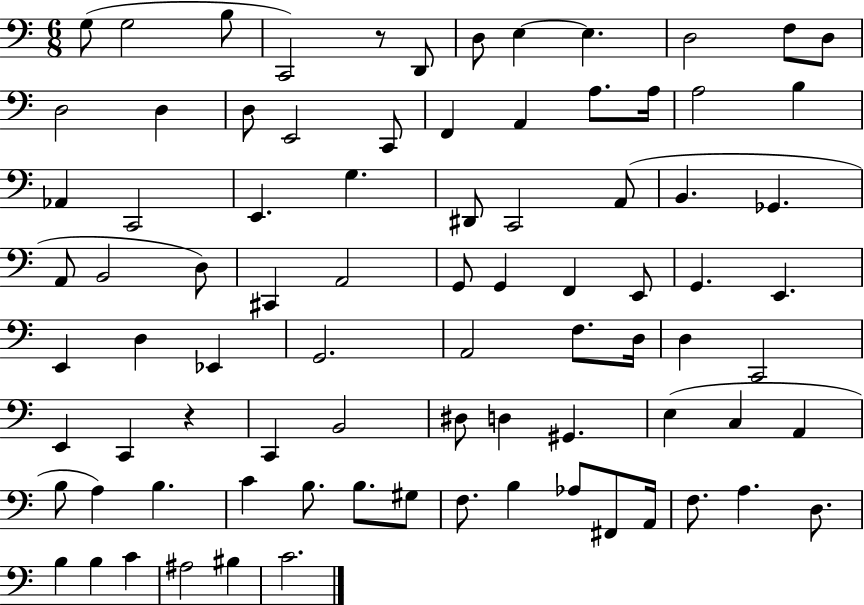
{
  \clef bass
  \numericTimeSignature
  \time 6/8
  \key c \major
  g8( g2 b8 | c,2) r8 d,8 | d8 e4~ e4. | d2 f8 d8 | \break d2 d4 | d8 e,2 c,8 | f,4 a,4 a8. a16 | a2 b4 | \break aes,4 c,2 | e,4. g4. | dis,8 c,2 a,8( | b,4. ges,4. | \break a,8 b,2 d8) | cis,4 a,2 | g,8 g,4 f,4 e,8 | g,4. e,4. | \break e,4 d4 ees,4 | g,2. | a,2 f8. d16 | d4 c,2 | \break e,4 c,4 r4 | c,4 b,2 | dis8 d4 gis,4. | e4( c4 a,4 | \break b8 a4) b4. | c'4 b8. b8. gis8 | f8. b4 aes8 fis,8 a,16 | f8. a4. d8. | \break b4 b4 c'4 | ais2 bis4 | c'2. | \bar "|."
}